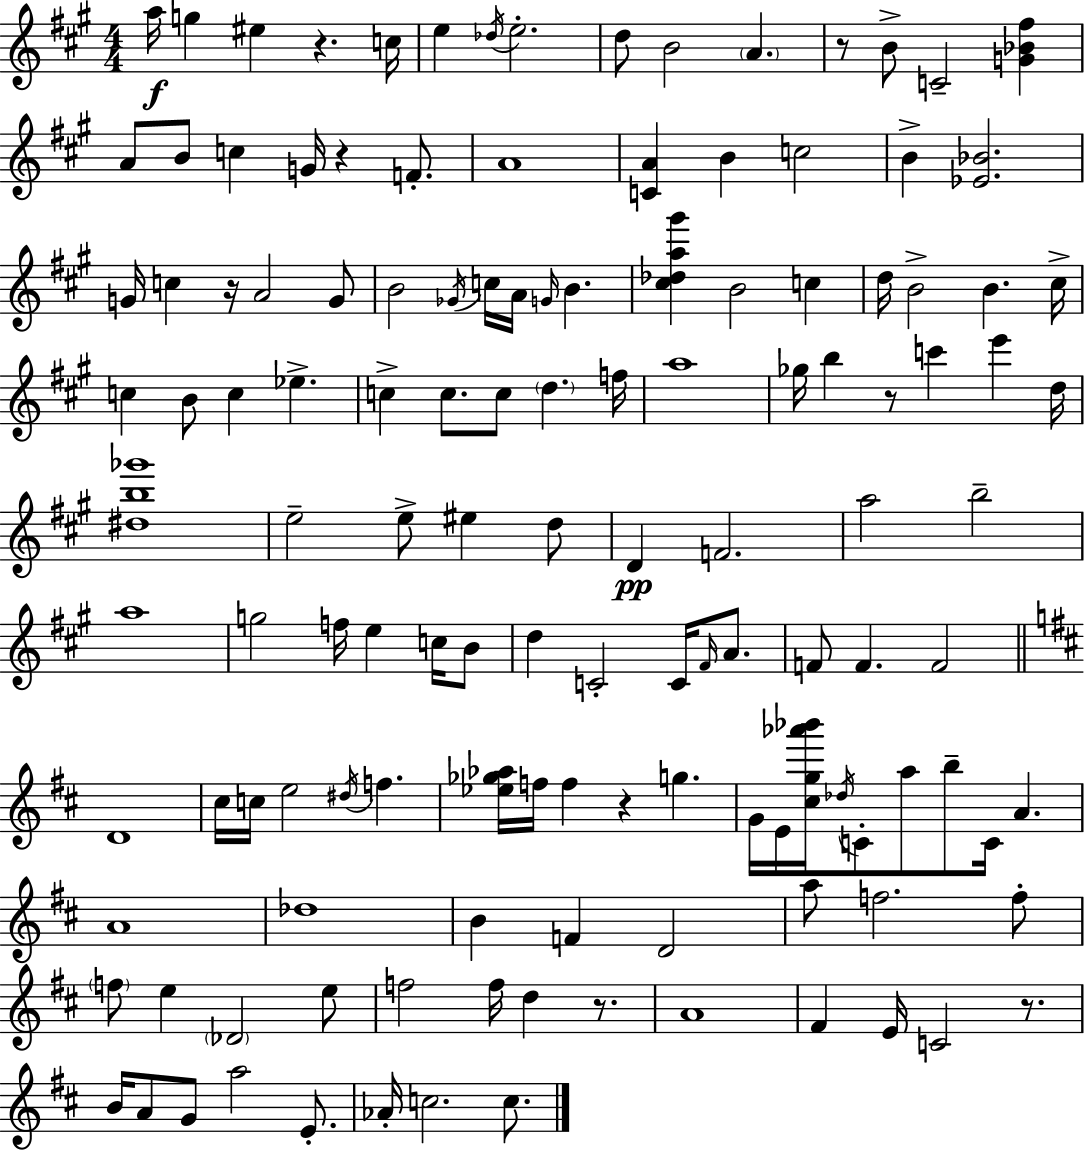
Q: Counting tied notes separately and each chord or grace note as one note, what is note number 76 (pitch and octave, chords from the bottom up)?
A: A4